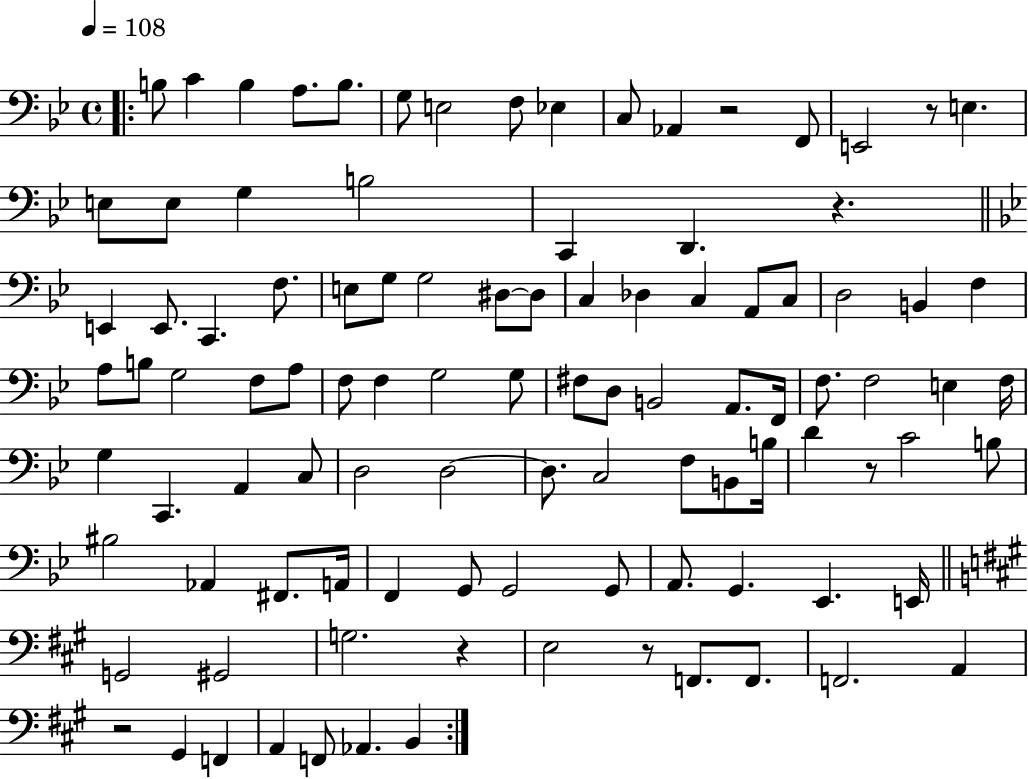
{
  \clef bass
  \time 4/4
  \defaultTimeSignature
  \key bes \major
  \tempo 4 = 108
  \repeat volta 2 { \bar ".|:" b8 c'4 b4 a8. b8. | g8 e2 f8 ees4 | c8 aes,4 r2 f,8 | e,2 r8 e4. | \break e8 e8 g4 b2 | c,4 d,4. r4. | \bar "||" \break \key g \minor e,4 e,8. c,4. f8. | e8 g8 g2 dis8~ dis8 | c4 des4 c4 a,8 c8 | d2 b,4 f4 | \break a8 b8 g2 f8 a8 | f8 f4 g2 g8 | fis8 d8 b,2 a,8. f,16 | f8. f2 e4 f16 | \break g4 c,4. a,4 c8 | d2 d2~ | d8. c2 f8 b,8 b16 | d'4 r8 c'2 b8 | \break bis2 aes,4 fis,8. a,16 | f,4 g,8 g,2 g,8 | a,8. g,4. ees,4. e,16 | \bar "||" \break \key a \major g,2 gis,2 | g2. r4 | e2 r8 f,8. f,8. | f,2. a,4 | \break r2 gis,4 f,4 | a,4 f,8 aes,4. b,4 | }
}